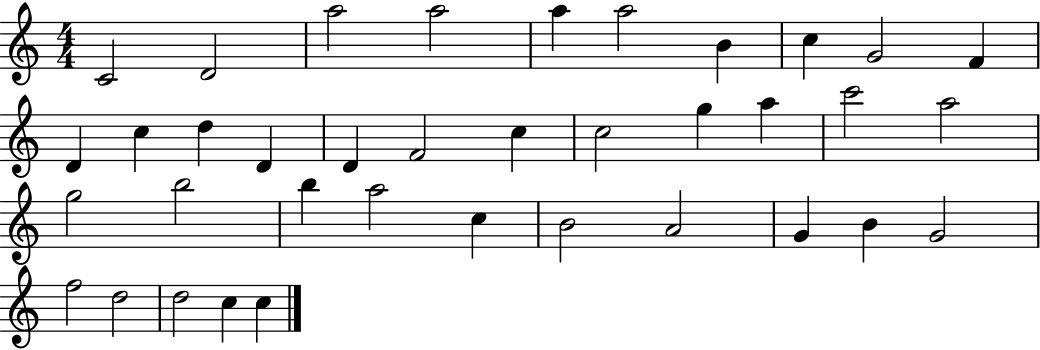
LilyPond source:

{
  \clef treble
  \numericTimeSignature
  \time 4/4
  \key c \major
  c'2 d'2 | a''2 a''2 | a''4 a''2 b'4 | c''4 g'2 f'4 | \break d'4 c''4 d''4 d'4 | d'4 f'2 c''4 | c''2 g''4 a''4 | c'''2 a''2 | \break g''2 b''2 | b''4 a''2 c''4 | b'2 a'2 | g'4 b'4 g'2 | \break f''2 d''2 | d''2 c''4 c''4 | \bar "|."
}